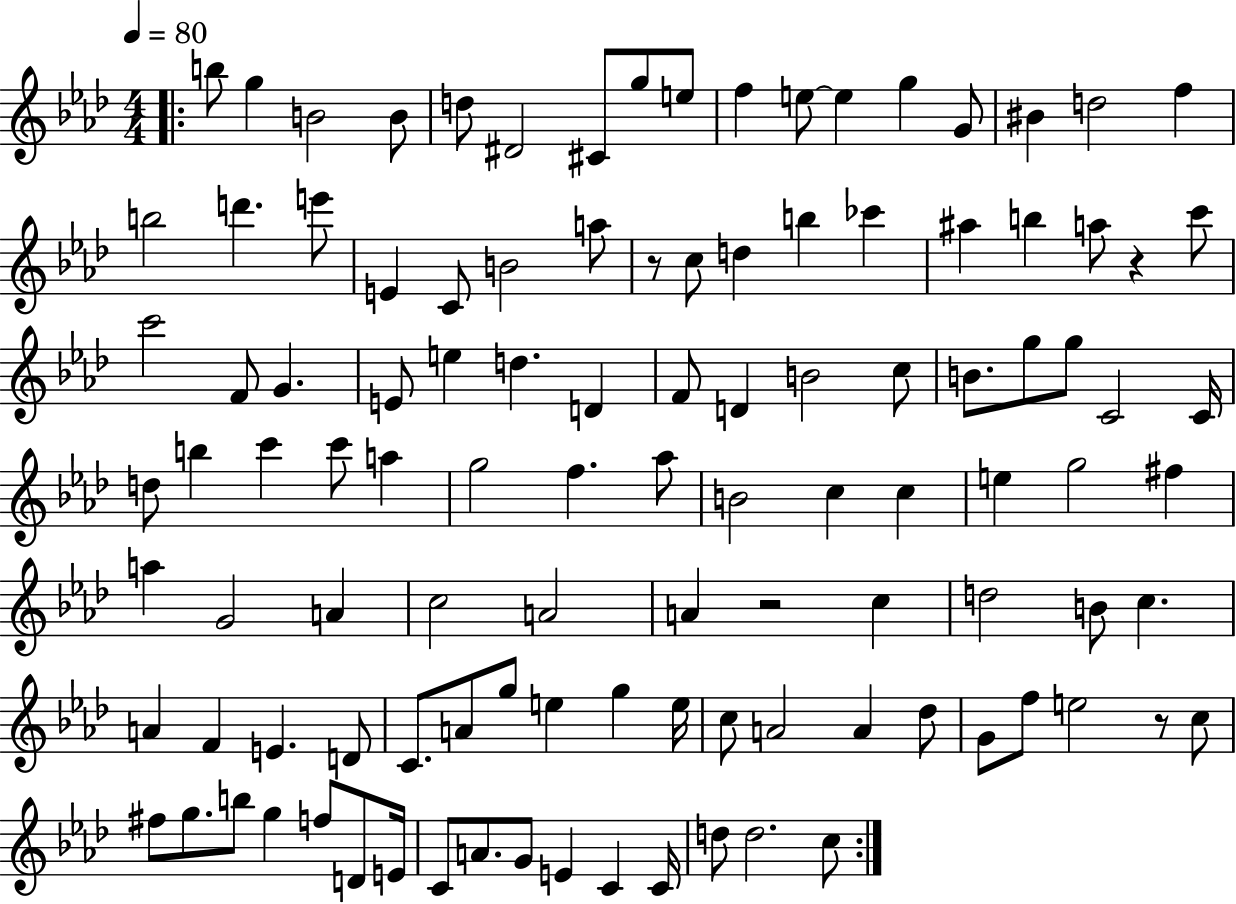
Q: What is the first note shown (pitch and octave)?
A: B5